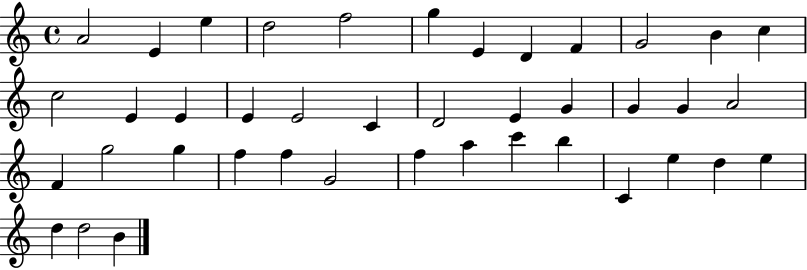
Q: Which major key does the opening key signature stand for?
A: C major